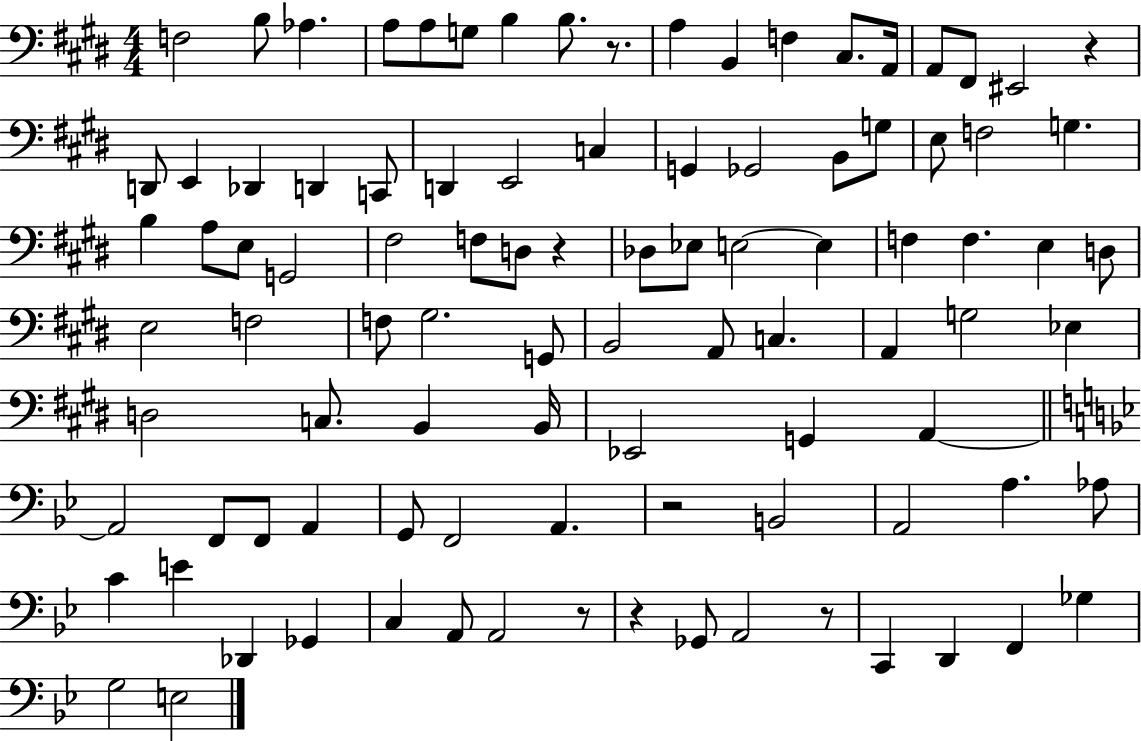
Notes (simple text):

F3/h B3/e Ab3/q. A3/e A3/e G3/e B3/q B3/e. R/e. A3/q B2/q F3/q C#3/e. A2/s A2/e F#2/e E#2/h R/q D2/e E2/q Db2/q D2/q C2/e D2/q E2/h C3/q G2/q Gb2/h B2/e G3/e E3/e F3/h G3/q. B3/q A3/e E3/e G2/h F#3/h F3/e D3/e R/q Db3/e Eb3/e E3/h E3/q F3/q F3/q. E3/q D3/e E3/h F3/h F3/e G#3/h. G2/e B2/h A2/e C3/q. A2/q G3/h Eb3/q D3/h C3/e. B2/q B2/s Eb2/h G2/q A2/q A2/h F2/e F2/e A2/q G2/e F2/h A2/q. R/h B2/h A2/h A3/q. Ab3/e C4/q E4/q Db2/q Gb2/q C3/q A2/e A2/h R/e R/q Gb2/e A2/h R/e C2/q D2/q F2/q Gb3/q G3/h E3/h